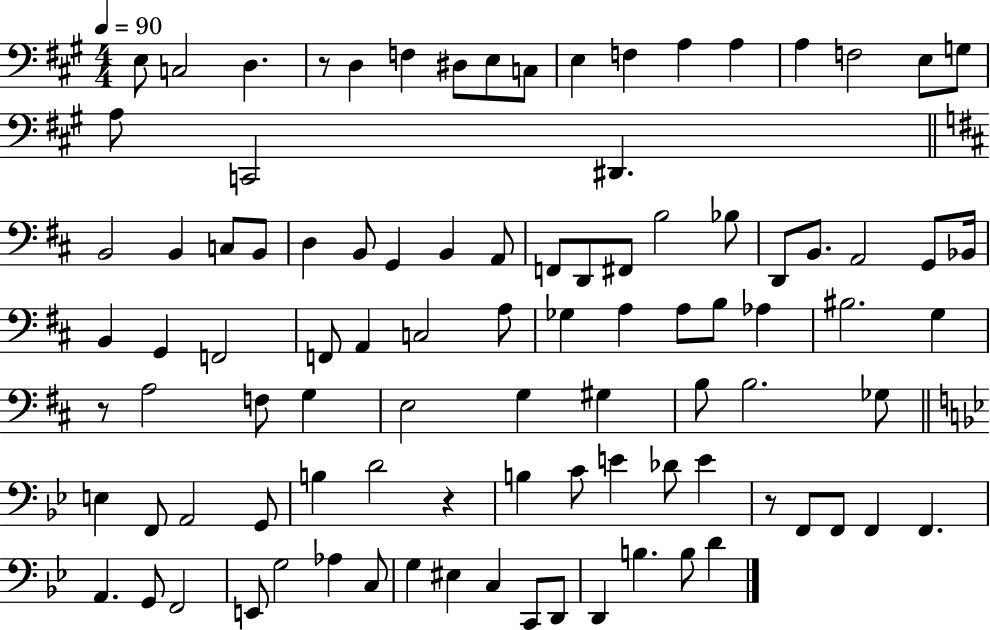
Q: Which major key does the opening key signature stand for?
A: A major